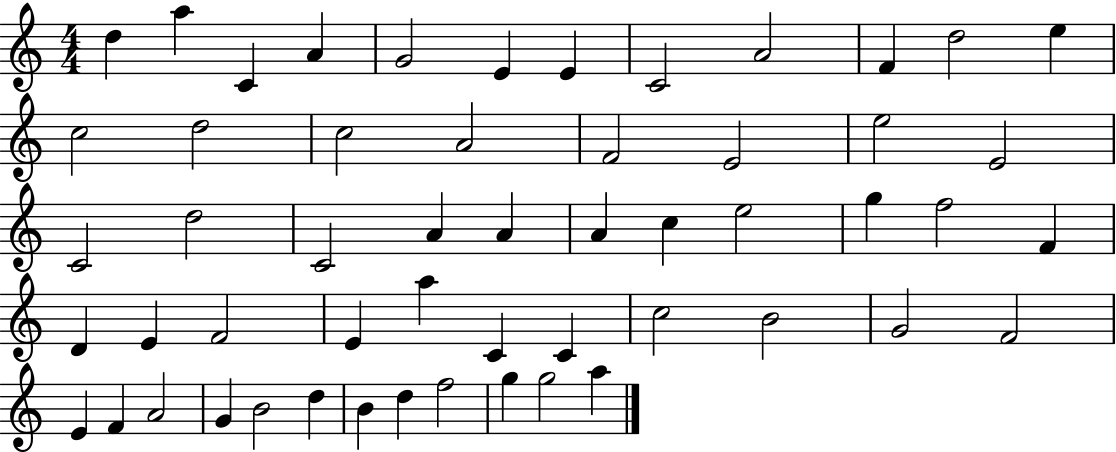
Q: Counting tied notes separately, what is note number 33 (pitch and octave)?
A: E4